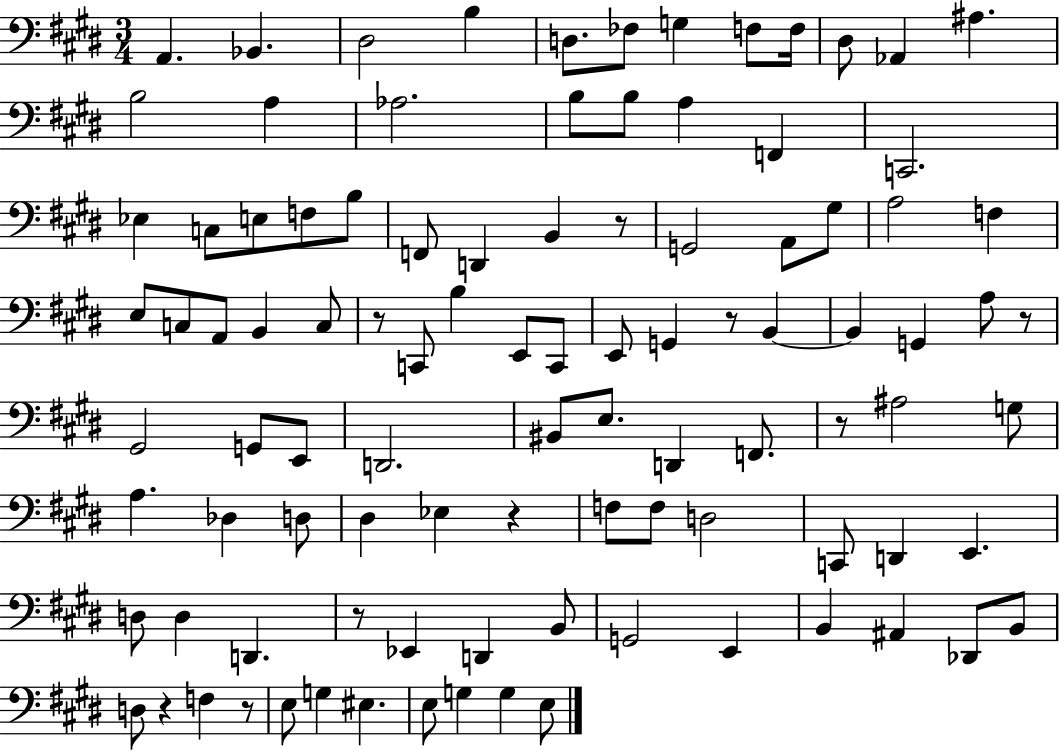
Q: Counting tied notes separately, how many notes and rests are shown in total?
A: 99